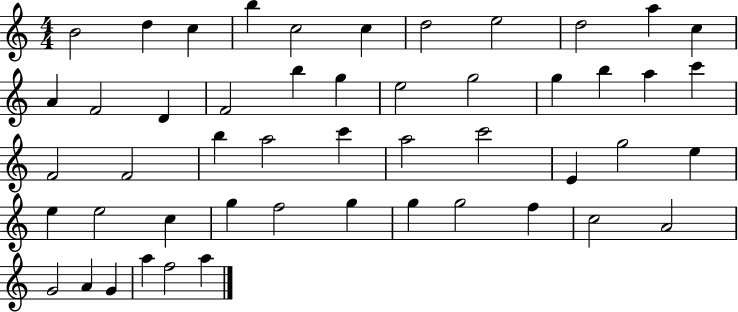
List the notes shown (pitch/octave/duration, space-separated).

B4/h D5/q C5/q B5/q C5/h C5/q D5/h E5/h D5/h A5/q C5/q A4/q F4/h D4/q F4/h B5/q G5/q E5/h G5/h G5/q B5/q A5/q C6/q F4/h F4/h B5/q A5/h C6/q A5/h C6/h E4/q G5/h E5/q E5/q E5/h C5/q G5/q F5/h G5/q G5/q G5/h F5/q C5/h A4/h G4/h A4/q G4/q A5/q F5/h A5/q